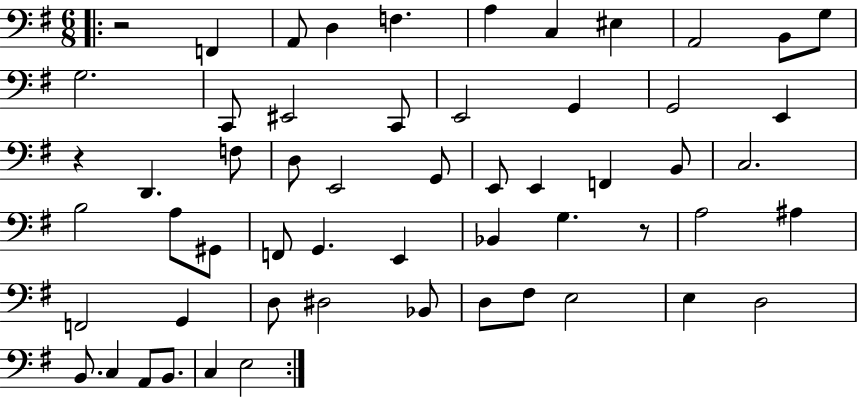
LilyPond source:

{
  \clef bass
  \numericTimeSignature
  \time 6/8
  \key g \major
  \repeat volta 2 { \bar ".|:" r2 f,4 | a,8 d4 f4. | a4 c4 eis4 | a,2 b,8 g8 | \break g2. | c,8 eis,2 c,8 | e,2 g,4 | g,2 e,4 | \break r4 d,4. f8 | d8 e,2 g,8 | e,8 e,4 f,4 b,8 | c2. | \break b2 a8 gis,8 | f,8 g,4. e,4 | bes,4 g4. r8 | a2 ais4 | \break f,2 g,4 | d8 dis2 bes,8 | d8 fis8 e2 | e4 d2 | \break b,8. c4 a,8 b,8. | c4 e2 | }
}